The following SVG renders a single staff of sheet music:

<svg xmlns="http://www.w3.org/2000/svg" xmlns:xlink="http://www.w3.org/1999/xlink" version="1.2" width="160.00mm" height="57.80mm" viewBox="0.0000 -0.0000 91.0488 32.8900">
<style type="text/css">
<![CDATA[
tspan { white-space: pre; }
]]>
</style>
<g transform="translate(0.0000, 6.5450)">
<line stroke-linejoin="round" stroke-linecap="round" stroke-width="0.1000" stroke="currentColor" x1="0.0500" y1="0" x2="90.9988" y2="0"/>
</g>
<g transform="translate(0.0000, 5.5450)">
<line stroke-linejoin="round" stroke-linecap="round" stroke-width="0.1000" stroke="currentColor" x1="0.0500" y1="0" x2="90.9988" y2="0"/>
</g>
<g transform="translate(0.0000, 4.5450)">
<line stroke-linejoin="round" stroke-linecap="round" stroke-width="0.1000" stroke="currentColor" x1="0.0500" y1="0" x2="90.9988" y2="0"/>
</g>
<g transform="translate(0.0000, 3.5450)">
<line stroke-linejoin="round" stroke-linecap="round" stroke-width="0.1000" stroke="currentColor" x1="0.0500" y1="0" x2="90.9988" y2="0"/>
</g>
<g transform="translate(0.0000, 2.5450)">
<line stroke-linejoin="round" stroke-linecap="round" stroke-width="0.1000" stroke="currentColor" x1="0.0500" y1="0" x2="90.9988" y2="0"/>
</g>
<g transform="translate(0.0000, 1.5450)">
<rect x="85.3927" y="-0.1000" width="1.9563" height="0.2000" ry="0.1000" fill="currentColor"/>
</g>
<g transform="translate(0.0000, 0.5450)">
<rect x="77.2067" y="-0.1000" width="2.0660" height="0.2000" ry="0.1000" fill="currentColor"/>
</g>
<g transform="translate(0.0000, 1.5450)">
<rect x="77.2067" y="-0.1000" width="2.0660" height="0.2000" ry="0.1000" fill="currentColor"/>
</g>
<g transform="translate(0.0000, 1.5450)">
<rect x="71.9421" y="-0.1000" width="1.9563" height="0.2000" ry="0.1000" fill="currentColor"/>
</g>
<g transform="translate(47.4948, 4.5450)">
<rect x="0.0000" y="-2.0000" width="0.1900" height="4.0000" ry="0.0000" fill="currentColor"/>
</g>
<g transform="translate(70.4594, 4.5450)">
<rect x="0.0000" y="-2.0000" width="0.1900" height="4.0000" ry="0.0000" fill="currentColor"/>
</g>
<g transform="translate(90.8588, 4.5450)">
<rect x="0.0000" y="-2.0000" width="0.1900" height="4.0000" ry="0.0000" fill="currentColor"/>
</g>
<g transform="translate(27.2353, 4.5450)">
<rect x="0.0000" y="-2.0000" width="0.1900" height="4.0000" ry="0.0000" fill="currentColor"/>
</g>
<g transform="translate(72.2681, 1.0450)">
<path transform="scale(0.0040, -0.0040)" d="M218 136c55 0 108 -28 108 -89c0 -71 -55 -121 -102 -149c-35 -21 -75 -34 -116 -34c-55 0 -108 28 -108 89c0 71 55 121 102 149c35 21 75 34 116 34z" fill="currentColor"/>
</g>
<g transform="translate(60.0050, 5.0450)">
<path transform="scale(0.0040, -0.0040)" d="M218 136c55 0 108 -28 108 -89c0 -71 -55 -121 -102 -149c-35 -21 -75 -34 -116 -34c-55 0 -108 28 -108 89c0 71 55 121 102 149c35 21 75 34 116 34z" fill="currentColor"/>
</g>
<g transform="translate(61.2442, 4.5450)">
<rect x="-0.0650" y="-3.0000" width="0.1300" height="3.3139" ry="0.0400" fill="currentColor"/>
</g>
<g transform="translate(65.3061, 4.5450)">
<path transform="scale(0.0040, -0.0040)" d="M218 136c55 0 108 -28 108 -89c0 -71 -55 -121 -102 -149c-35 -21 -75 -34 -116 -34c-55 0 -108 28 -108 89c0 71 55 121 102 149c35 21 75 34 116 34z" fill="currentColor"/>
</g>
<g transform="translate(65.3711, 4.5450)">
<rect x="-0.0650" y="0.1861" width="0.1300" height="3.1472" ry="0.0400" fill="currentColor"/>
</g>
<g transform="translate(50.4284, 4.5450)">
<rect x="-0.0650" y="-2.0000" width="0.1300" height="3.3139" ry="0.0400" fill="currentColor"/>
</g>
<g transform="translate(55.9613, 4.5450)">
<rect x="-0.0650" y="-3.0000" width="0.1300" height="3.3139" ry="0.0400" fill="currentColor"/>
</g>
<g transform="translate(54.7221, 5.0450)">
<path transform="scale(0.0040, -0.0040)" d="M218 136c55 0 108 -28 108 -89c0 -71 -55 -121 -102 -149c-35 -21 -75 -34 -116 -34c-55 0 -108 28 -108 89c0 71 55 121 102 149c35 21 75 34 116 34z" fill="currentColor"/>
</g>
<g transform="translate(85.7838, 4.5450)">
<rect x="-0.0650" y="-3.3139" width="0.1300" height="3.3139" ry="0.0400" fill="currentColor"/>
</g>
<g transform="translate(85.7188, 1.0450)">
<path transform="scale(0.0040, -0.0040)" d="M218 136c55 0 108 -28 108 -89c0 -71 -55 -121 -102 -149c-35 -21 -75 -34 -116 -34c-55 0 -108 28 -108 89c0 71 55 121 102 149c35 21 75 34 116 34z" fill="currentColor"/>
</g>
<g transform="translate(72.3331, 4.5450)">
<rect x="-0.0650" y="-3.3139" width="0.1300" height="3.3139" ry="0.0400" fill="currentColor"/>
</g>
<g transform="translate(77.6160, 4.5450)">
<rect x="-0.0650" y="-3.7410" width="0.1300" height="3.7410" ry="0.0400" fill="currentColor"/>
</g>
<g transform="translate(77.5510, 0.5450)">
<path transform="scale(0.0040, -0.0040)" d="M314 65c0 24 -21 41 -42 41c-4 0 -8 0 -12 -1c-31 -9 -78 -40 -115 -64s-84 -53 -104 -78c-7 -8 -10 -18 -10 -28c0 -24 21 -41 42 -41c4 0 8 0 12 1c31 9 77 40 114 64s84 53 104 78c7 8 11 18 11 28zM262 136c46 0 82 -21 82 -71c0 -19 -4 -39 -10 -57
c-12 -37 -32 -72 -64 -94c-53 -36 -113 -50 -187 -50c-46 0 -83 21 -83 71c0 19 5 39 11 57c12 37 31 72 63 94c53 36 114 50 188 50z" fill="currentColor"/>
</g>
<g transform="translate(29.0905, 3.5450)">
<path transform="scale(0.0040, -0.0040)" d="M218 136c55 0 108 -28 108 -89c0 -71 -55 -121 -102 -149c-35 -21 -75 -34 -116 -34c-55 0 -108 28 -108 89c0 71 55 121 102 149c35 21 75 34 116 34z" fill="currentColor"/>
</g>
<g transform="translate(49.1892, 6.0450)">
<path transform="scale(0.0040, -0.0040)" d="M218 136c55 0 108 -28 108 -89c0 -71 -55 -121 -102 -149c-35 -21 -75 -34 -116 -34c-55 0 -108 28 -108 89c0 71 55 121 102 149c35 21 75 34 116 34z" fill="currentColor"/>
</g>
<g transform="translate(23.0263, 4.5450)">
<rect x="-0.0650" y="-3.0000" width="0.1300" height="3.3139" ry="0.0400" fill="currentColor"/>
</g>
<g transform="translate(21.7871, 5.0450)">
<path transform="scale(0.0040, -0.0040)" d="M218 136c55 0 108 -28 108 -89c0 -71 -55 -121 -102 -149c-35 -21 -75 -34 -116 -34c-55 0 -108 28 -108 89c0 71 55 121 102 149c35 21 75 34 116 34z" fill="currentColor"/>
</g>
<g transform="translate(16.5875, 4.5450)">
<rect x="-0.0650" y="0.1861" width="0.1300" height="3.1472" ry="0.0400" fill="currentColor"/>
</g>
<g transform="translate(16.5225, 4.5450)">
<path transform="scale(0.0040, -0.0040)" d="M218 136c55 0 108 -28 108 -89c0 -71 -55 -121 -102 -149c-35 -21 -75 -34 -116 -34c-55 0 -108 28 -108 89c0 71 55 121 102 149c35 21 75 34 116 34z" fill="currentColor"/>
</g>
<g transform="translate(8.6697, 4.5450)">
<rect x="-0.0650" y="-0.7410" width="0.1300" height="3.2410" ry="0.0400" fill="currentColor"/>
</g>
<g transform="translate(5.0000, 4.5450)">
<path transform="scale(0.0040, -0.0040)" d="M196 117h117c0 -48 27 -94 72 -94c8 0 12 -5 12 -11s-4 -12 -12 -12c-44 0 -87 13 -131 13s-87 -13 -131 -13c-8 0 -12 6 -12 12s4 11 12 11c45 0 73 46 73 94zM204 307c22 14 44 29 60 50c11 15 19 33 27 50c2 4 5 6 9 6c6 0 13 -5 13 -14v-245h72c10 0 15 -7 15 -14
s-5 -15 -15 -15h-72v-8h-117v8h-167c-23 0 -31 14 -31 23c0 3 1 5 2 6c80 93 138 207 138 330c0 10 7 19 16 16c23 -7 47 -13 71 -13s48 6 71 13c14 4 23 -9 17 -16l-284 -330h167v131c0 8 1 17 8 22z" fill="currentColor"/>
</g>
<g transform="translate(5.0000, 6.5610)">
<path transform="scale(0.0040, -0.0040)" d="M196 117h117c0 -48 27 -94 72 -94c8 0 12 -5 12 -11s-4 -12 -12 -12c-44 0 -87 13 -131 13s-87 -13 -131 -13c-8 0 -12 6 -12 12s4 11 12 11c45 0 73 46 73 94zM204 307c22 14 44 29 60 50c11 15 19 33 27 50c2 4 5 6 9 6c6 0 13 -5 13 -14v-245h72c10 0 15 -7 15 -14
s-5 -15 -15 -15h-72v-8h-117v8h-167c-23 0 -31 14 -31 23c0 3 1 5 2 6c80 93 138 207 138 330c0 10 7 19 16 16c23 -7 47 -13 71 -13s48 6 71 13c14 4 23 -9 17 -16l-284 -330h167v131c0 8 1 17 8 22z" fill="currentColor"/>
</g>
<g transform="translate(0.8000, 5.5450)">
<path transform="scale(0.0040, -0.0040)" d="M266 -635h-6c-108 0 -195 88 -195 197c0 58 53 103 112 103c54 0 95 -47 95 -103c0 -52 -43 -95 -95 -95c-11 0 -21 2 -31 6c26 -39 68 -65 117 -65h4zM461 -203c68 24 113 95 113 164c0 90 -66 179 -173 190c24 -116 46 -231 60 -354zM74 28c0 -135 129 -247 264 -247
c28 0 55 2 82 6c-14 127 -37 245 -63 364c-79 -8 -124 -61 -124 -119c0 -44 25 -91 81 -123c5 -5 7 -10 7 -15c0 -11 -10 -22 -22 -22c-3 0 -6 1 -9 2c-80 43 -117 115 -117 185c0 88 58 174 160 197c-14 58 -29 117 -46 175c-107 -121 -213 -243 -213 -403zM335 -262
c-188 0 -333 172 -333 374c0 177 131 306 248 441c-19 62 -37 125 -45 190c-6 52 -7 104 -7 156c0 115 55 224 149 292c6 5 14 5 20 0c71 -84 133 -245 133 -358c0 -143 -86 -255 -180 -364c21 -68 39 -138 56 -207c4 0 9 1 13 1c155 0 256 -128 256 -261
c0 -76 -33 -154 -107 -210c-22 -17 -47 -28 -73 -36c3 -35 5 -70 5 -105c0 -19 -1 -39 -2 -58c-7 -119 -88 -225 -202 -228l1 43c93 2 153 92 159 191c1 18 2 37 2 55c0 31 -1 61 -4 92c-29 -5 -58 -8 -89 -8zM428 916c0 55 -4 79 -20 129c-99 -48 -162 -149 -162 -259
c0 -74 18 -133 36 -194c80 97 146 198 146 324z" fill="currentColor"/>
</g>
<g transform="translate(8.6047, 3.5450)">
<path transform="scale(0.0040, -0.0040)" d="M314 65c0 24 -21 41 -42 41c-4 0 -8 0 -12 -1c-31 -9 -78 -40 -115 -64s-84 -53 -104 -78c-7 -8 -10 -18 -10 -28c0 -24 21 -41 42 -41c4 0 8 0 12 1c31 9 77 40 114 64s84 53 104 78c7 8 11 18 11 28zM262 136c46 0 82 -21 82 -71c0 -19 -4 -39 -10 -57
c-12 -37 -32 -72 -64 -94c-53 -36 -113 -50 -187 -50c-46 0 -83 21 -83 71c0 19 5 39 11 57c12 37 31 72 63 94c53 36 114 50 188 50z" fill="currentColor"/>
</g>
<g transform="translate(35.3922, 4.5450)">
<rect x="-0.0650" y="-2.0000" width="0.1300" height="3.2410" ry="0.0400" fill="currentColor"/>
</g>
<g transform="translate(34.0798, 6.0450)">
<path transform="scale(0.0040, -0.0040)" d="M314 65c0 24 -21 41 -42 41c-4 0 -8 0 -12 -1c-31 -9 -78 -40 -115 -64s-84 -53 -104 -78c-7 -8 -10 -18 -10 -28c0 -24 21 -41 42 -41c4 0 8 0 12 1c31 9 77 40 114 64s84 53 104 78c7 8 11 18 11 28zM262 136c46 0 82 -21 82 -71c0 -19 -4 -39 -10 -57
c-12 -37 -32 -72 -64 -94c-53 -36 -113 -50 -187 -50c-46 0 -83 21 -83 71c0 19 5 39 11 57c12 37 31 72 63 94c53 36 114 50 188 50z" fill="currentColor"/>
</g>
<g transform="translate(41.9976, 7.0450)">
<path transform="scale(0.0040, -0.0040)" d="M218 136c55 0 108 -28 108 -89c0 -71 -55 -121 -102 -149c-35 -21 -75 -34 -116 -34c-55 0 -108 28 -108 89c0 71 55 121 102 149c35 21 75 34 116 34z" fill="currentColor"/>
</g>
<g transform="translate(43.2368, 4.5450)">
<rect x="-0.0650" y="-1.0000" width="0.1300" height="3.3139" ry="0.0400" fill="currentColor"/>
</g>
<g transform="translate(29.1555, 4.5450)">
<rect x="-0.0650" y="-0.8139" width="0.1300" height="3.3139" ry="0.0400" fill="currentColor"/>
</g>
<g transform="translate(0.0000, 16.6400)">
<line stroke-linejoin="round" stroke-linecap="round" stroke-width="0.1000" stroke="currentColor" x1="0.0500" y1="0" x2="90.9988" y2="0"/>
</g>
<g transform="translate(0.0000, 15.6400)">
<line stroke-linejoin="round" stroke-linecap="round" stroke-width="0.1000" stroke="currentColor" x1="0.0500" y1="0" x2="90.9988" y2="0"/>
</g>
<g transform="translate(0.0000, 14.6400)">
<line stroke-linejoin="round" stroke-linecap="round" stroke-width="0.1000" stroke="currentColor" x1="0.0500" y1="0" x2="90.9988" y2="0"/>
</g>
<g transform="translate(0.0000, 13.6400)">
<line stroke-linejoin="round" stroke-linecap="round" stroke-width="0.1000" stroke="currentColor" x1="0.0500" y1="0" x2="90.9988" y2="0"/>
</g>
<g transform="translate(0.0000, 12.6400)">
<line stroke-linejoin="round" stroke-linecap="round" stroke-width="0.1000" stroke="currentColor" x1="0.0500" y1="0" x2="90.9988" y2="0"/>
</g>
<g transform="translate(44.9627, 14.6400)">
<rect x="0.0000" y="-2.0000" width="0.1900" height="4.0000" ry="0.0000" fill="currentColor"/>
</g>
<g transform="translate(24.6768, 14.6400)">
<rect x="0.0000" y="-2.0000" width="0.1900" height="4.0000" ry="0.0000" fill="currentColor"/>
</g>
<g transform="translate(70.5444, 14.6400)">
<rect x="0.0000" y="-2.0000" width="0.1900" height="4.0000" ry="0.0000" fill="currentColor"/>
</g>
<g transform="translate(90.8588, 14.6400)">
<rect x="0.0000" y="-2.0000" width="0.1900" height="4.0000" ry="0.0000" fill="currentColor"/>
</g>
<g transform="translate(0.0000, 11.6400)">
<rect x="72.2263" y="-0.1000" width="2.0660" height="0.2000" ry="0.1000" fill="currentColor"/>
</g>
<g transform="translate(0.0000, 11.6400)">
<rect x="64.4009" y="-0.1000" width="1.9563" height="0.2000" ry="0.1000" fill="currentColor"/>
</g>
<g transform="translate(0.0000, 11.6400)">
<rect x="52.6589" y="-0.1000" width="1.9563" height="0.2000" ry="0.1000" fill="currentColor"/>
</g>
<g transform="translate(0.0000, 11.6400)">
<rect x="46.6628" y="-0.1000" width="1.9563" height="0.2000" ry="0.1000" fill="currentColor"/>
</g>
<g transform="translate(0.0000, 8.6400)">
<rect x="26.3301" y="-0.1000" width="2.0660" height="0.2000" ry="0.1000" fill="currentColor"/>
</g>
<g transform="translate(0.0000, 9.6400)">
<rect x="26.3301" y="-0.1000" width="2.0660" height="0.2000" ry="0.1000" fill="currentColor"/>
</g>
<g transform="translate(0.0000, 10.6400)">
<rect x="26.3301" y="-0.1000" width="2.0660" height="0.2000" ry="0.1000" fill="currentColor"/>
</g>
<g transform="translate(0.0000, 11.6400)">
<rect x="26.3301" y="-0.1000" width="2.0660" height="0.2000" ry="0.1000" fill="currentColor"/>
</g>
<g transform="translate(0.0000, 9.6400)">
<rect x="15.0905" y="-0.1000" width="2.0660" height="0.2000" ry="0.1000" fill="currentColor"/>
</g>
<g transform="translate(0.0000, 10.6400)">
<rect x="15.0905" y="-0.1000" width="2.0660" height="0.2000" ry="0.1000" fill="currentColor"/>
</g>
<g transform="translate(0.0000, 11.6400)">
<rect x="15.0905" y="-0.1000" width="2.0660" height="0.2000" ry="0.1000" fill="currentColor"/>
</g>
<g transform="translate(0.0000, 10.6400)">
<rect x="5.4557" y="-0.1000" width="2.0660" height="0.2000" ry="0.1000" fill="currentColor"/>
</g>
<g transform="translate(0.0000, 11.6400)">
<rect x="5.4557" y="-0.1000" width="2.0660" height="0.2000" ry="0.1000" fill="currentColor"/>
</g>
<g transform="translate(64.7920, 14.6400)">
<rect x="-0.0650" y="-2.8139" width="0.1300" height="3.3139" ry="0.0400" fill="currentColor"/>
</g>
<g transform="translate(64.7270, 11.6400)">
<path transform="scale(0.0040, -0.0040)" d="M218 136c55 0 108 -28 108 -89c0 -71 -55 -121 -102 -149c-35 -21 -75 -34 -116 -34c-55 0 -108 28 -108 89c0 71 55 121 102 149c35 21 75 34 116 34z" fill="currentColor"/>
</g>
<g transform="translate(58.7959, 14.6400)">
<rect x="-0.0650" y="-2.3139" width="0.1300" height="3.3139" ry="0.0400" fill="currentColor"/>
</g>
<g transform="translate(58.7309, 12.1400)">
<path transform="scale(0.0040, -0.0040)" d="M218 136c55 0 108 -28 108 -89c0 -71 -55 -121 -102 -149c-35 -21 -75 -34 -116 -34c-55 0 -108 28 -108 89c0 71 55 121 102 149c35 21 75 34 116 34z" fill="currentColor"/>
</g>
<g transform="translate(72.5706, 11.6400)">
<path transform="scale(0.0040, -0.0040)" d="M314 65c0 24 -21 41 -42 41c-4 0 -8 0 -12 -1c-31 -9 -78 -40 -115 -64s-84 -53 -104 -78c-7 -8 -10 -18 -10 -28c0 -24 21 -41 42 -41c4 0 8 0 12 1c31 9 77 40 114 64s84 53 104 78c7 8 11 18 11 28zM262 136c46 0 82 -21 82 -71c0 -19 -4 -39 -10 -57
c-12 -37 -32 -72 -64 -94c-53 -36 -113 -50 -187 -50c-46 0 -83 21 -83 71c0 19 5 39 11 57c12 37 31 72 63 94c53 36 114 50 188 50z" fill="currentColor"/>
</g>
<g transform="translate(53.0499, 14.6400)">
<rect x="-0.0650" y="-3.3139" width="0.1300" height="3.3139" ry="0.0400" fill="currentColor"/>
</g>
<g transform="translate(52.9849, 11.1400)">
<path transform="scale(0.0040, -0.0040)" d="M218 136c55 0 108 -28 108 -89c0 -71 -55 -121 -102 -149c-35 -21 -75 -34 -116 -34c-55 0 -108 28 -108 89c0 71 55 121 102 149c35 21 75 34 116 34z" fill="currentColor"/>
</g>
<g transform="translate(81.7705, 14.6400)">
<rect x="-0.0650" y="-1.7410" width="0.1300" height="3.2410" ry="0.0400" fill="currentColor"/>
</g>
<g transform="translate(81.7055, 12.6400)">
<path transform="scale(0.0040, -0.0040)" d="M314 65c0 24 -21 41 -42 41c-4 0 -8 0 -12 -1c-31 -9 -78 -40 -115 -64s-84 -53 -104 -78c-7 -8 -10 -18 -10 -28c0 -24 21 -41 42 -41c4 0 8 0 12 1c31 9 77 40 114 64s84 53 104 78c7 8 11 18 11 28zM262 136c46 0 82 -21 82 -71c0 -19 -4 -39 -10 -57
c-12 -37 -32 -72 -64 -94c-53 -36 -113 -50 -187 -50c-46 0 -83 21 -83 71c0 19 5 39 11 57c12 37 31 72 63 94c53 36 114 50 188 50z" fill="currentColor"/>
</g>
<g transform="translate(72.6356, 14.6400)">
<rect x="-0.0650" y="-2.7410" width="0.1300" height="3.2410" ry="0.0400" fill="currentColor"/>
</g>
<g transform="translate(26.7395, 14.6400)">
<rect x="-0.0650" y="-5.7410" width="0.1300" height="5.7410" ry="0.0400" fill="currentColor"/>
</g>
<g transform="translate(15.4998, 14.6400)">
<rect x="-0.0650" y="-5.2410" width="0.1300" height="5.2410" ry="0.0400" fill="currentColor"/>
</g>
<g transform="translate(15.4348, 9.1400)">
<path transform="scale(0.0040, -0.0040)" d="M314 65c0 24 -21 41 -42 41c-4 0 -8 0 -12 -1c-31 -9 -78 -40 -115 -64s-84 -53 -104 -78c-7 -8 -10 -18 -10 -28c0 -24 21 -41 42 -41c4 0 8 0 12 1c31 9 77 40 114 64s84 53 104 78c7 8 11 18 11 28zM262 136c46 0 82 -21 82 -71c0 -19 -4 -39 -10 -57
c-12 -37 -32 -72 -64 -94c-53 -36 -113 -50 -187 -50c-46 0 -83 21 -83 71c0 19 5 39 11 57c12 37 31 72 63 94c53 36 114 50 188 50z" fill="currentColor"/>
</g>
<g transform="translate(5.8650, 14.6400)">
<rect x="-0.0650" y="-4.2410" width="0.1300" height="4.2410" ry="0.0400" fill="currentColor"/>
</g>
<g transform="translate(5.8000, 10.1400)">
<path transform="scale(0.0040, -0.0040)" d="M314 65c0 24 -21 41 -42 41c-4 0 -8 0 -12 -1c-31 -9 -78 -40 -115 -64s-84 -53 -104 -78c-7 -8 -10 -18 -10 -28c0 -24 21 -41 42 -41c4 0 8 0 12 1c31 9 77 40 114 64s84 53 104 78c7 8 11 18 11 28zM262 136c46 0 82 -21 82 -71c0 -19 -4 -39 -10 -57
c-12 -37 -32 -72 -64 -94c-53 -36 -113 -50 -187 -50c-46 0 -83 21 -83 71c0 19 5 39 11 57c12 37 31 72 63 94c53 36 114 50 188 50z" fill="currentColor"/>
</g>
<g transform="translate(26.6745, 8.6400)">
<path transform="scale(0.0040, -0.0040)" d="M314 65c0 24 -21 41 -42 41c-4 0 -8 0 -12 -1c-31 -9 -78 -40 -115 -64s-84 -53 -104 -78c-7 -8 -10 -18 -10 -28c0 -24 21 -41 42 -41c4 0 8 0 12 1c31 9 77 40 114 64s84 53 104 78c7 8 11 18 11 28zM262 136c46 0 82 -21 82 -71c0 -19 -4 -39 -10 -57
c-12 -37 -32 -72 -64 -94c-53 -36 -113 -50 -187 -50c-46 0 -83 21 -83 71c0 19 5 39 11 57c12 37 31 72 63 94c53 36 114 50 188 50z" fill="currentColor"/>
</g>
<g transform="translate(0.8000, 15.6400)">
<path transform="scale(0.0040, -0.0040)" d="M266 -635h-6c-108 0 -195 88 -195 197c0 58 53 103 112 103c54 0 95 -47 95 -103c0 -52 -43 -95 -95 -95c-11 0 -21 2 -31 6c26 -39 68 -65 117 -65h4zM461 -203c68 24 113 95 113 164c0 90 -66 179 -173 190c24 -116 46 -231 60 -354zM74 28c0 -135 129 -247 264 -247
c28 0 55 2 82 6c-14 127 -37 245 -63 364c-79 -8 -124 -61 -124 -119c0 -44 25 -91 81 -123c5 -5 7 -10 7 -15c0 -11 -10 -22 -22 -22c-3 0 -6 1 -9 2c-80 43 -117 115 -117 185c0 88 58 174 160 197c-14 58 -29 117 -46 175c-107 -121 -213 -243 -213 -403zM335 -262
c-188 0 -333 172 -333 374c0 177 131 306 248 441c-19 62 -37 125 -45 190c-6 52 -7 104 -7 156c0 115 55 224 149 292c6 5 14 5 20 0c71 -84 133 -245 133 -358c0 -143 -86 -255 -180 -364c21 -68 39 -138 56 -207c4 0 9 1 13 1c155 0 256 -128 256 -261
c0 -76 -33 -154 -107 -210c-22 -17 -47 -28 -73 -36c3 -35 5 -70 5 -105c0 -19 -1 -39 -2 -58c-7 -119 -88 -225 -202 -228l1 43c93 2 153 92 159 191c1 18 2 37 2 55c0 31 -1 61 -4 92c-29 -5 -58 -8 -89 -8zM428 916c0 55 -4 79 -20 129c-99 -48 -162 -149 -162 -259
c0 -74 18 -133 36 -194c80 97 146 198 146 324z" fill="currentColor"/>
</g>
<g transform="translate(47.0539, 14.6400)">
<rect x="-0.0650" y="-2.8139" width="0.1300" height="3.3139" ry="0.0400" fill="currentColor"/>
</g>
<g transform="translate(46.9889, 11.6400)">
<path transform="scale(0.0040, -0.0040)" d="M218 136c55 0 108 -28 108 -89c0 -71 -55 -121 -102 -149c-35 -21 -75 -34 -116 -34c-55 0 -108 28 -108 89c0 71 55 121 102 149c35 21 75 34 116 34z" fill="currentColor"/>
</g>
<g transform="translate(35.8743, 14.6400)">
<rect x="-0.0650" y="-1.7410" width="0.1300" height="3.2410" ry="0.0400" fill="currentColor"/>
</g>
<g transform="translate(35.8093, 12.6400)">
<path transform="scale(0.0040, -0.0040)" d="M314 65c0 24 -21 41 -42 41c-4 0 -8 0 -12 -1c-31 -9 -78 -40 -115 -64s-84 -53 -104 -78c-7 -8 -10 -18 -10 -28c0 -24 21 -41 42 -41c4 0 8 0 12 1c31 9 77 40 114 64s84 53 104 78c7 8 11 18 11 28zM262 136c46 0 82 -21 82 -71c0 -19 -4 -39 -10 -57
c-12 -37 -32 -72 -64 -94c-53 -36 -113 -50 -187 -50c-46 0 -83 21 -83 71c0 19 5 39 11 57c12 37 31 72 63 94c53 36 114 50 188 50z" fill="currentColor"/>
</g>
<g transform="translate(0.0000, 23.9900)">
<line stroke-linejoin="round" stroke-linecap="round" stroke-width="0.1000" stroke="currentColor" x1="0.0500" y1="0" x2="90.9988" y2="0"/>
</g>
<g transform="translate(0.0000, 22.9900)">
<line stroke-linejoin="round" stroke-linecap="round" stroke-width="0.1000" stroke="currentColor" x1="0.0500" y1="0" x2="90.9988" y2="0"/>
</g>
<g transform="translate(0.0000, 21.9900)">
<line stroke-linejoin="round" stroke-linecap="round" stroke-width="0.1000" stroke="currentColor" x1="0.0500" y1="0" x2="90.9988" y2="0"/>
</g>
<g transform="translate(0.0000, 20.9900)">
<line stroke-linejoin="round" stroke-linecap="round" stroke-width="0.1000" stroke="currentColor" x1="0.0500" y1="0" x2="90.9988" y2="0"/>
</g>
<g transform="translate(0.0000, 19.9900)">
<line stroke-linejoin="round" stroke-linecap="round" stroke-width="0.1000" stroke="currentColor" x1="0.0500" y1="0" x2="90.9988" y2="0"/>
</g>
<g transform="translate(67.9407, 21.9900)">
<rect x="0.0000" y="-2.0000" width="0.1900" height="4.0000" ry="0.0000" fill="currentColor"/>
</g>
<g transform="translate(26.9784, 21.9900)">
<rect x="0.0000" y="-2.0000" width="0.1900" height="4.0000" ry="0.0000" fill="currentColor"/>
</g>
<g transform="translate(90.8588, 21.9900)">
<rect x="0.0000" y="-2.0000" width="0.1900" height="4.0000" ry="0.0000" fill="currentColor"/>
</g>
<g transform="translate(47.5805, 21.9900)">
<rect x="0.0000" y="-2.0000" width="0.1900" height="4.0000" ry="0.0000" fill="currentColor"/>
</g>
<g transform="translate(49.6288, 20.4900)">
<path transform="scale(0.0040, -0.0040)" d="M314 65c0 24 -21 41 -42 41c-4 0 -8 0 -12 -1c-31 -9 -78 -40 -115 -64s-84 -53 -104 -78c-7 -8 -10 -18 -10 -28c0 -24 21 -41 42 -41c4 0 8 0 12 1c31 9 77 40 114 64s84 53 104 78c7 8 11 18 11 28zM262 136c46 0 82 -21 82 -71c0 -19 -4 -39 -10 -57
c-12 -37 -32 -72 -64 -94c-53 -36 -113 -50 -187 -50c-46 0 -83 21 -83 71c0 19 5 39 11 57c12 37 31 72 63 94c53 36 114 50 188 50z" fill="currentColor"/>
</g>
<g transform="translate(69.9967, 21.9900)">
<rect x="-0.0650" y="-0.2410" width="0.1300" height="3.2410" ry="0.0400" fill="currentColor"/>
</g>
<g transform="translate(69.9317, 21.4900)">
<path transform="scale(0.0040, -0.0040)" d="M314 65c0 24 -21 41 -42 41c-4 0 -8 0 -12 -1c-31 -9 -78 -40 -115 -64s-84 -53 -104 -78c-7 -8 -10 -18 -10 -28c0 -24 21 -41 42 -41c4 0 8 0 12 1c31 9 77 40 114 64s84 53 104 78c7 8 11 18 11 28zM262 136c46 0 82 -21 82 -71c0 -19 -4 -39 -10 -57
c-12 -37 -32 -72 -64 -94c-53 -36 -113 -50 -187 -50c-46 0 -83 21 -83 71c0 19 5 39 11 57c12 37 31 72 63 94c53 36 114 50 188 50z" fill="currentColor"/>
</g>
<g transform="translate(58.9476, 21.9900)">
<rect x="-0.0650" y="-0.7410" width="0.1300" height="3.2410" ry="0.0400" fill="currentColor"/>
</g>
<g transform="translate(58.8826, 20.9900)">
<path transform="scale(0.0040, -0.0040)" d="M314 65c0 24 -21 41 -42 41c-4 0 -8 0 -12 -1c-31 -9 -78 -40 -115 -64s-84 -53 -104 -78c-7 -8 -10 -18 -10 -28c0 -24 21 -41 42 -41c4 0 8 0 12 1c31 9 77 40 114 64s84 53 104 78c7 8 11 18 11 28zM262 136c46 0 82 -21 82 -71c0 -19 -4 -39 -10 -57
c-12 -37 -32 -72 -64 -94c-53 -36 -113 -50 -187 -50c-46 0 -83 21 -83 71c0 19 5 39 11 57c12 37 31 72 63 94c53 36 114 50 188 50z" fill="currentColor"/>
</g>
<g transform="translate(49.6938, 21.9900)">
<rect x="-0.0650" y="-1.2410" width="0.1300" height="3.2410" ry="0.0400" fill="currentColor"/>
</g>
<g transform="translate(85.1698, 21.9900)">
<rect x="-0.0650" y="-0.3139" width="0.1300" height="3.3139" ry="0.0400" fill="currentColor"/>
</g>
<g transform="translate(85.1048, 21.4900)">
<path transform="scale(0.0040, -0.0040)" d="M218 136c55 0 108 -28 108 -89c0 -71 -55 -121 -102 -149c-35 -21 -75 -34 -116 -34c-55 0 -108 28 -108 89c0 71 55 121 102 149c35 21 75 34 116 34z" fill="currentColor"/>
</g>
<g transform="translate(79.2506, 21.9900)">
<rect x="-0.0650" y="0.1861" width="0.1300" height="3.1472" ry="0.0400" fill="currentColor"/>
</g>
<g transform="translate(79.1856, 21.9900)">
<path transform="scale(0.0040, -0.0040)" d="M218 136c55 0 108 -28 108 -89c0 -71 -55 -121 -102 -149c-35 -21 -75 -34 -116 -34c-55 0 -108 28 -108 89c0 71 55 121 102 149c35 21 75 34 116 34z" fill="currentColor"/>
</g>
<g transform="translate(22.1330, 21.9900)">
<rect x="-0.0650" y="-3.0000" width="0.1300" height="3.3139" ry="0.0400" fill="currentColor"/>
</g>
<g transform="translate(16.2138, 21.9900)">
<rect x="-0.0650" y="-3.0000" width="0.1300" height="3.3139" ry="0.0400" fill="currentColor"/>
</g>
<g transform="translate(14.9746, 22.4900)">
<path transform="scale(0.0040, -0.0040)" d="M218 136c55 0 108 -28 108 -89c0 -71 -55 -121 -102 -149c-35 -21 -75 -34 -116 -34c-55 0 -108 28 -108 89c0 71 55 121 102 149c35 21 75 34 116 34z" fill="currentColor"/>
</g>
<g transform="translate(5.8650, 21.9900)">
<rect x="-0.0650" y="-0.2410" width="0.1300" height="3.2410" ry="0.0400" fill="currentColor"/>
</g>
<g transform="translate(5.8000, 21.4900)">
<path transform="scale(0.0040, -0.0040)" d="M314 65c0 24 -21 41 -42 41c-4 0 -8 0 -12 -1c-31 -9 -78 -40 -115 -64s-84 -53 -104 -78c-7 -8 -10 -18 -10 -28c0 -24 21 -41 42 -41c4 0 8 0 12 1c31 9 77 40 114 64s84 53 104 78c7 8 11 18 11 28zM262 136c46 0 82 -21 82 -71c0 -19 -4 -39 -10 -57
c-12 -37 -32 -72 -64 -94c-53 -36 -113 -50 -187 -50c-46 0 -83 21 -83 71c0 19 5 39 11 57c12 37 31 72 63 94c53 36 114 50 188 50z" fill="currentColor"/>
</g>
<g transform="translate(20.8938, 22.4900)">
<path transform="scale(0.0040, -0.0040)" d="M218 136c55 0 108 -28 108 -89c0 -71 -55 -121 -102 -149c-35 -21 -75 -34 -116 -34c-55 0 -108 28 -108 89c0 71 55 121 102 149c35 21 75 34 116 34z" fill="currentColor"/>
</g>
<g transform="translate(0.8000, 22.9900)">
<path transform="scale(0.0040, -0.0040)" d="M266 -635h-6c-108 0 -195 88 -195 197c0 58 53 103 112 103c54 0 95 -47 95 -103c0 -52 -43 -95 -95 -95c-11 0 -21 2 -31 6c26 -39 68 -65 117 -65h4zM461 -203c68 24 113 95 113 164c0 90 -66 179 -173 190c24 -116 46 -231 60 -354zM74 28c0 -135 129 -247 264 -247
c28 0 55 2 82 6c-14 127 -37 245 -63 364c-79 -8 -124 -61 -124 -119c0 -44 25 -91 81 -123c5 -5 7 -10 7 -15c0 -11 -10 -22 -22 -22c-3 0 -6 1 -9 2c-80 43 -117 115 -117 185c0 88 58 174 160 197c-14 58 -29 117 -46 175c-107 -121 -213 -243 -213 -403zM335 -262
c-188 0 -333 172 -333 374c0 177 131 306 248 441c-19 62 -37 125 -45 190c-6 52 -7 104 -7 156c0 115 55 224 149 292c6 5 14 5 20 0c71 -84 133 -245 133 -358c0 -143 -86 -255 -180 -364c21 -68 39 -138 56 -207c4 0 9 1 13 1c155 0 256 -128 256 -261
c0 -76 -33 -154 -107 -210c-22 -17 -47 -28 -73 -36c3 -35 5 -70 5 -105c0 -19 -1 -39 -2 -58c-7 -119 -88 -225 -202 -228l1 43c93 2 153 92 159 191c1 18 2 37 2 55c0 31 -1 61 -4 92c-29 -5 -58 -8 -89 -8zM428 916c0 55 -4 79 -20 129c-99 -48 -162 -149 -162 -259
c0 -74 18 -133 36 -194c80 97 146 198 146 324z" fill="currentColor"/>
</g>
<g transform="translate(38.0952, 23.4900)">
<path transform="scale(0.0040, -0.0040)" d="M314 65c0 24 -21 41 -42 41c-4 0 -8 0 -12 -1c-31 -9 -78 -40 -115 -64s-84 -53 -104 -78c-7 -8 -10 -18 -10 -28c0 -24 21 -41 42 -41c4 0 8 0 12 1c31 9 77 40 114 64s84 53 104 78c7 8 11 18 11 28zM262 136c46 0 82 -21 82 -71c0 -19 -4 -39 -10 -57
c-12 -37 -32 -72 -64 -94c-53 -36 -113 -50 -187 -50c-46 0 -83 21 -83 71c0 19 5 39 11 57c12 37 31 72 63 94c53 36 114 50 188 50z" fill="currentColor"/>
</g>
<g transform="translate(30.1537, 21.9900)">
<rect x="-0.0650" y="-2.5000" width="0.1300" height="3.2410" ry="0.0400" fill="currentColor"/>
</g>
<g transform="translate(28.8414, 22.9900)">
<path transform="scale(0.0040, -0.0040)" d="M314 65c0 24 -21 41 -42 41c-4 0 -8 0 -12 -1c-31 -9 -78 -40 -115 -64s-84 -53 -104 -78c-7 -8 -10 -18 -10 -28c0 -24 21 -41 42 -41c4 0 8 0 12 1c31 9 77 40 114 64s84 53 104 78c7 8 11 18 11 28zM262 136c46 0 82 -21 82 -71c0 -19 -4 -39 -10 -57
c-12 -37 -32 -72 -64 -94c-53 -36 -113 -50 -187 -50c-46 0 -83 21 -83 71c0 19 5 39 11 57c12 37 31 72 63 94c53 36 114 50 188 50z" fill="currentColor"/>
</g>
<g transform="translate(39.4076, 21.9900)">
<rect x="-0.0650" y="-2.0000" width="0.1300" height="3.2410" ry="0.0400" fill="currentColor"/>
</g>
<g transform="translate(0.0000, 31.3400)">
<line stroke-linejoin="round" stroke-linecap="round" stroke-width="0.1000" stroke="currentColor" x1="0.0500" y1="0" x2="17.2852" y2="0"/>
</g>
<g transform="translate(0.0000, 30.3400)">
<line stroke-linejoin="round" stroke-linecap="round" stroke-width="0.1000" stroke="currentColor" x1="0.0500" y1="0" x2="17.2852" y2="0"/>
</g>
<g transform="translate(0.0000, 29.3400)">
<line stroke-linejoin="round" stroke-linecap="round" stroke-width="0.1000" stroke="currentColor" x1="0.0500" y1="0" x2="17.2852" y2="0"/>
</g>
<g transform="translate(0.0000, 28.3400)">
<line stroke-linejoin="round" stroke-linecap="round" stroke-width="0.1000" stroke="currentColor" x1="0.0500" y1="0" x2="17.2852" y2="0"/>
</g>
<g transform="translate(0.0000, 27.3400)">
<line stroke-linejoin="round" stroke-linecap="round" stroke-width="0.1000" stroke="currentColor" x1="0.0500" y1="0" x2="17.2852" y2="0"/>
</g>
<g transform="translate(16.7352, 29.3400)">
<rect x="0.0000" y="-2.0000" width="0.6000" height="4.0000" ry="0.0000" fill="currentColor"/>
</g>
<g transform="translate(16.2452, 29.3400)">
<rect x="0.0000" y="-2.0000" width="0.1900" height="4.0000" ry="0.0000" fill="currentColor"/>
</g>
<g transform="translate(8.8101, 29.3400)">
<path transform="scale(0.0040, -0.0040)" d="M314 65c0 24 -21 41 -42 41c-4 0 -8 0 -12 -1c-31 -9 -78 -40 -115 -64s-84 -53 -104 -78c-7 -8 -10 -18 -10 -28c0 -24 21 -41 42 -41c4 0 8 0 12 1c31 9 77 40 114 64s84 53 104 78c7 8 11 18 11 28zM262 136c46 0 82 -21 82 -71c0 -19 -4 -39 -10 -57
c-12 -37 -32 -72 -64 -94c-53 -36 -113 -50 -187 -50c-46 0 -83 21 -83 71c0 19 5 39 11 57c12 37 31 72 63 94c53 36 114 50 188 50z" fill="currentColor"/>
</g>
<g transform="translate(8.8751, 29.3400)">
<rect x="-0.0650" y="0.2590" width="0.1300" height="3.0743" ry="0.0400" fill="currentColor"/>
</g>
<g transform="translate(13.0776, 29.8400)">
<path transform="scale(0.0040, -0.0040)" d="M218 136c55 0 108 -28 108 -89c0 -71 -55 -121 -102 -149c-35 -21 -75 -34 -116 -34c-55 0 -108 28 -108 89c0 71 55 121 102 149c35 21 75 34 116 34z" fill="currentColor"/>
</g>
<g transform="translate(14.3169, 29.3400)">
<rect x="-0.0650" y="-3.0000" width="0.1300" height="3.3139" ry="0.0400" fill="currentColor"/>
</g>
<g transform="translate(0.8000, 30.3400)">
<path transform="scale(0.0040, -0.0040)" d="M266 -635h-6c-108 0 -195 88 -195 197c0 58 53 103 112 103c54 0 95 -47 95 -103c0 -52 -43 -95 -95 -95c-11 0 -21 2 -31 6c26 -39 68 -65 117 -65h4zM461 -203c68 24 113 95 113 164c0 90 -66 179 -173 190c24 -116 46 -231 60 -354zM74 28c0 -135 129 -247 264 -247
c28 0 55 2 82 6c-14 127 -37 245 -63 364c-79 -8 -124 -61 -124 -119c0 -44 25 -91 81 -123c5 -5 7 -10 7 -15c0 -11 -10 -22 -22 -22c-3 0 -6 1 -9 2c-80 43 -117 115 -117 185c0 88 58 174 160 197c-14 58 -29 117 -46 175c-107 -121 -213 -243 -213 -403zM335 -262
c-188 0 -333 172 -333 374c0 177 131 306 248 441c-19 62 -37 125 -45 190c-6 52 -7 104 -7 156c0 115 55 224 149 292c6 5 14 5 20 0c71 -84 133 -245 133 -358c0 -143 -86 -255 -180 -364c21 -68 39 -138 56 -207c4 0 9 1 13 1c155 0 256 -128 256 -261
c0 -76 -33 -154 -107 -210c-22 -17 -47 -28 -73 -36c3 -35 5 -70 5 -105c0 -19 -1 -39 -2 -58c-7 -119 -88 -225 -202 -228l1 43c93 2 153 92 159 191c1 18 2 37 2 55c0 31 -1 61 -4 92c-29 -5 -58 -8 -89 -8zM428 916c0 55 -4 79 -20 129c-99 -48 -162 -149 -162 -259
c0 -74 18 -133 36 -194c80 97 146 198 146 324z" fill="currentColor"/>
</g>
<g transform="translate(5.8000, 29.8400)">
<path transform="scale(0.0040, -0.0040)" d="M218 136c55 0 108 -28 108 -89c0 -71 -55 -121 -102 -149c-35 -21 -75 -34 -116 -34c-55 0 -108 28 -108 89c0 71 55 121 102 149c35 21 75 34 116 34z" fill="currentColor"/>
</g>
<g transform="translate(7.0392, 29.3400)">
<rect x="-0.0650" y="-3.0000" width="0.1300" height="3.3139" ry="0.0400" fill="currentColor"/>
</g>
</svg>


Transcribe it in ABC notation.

X:1
T:
M:4/4
L:1/8
K:C
d4 B2 A2 | d2 F4 D2 | F2 A2 A2 B2 | b2 c'4 b2 |
d'4 f'4 | g'4 f4 | a2 b2 g2 a2 | a4 f4 |
c4 A2 A2 | G4 F4 | e4 d4 | c4 B2 c2 |
A2 B4 A2 |]